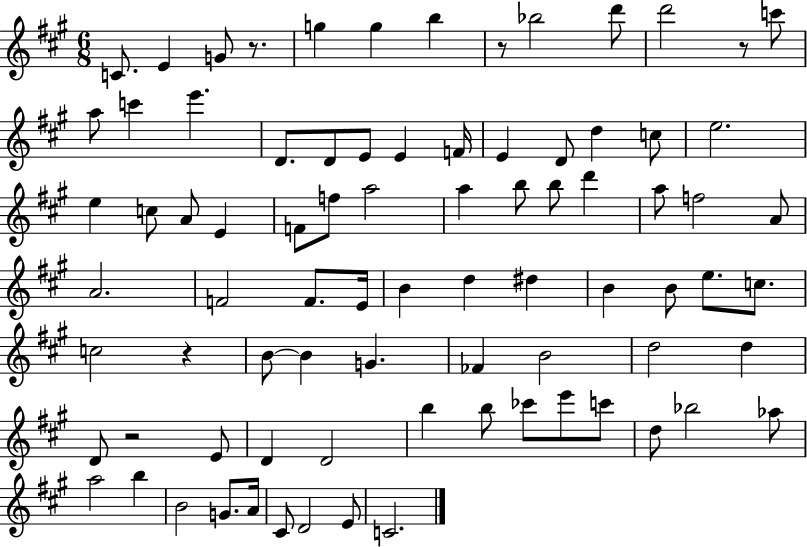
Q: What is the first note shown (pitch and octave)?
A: C4